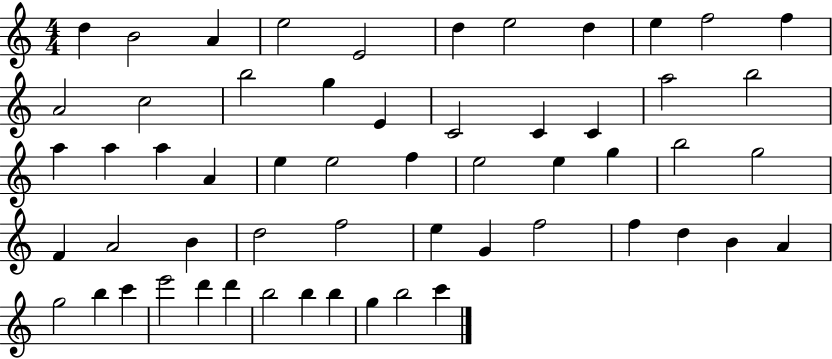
X:1
T:
M:4/4
L:1/8
K:C
d2 B4 A2 | e4 E4 | d2 e4 d2 | e2 f4 f2 |
A4 c4 | b4 g2 E2 | C4 C2 C2 | a4 b4 |
a2 a2 a2 A2 | e2 e4 f2 | e4 e2 g2 | b4 g4 |
F2 A4 B2 | d4 f4 | e2 G2 f4 | f2 d2 B2 A2 |
g4 b2 c'2 | e'4 d'2 d'2 | b4 b2 b2 | g2 b4 c'2 |]